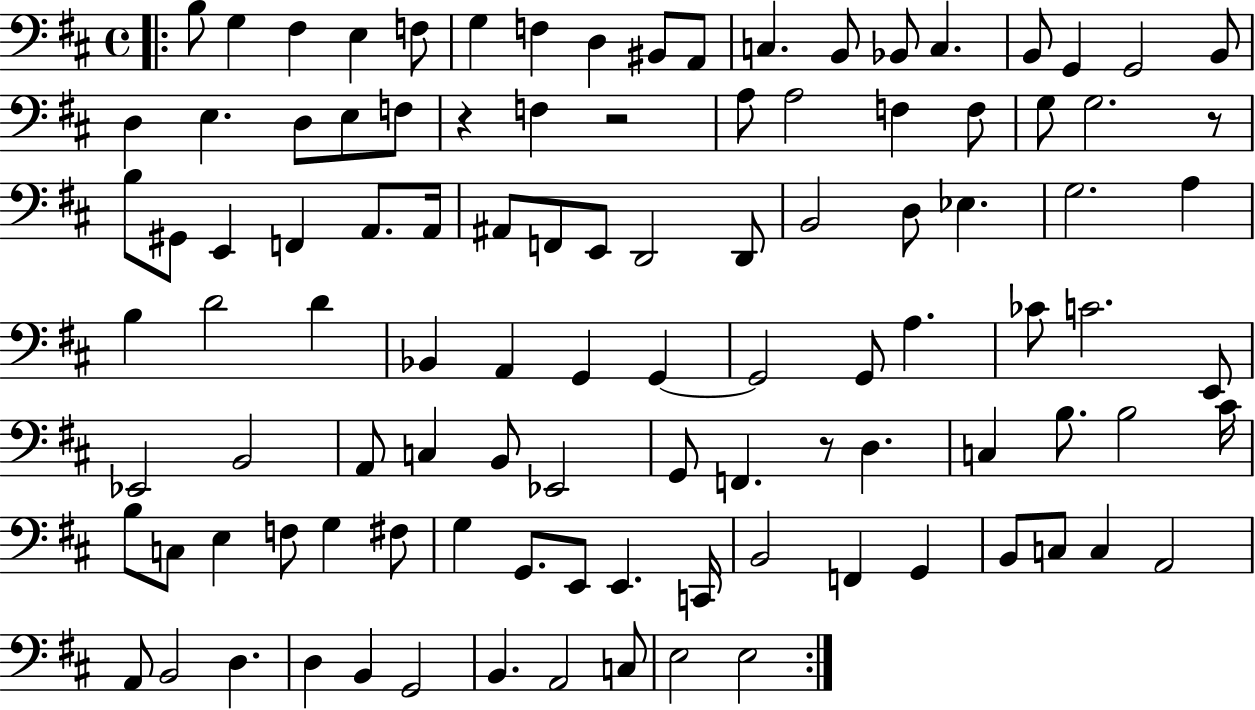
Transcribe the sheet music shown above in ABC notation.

X:1
T:
M:C
L:1/8
K:D clef=bass
|: B, G,2 F,2 E,2 =F, | G,2 =F,2 D,2 ^B,, A,, | =C,3 B,, _B,, =C,3 | B,, G,,2 G,,4 B,, |
D,2 E,3 D, E, =F, | z2 =F,2 z4 | A, A,4 =F,2 =F, | G, G,6 z |
B, ^G,, E,,2 =F,,2 A,,3/2 A,,/2 | ^A,, =F,, E,, D,,4 D,, | B,,4 D, _E,3 | G,6 A,2 |
B,2 D4 D2 | _B,,2 A,,2 G,,2 G,,2- | G,,4 G,, A,3 | _C =C6 E,, |
_E,,4 B,,4 | A,, =C,2 B,, _E,,4 | G,, =F,,3 z D,3 | =C,2 B,3/2 B,4 ^C/2 |
B, =C, E,2 =F, G,2 ^F, | G,2 G,,3/2 E,, E,,3 =C,,/2 | B,,4 =F,,2 G,,2 | B,, =C, =C,2 A,,4 |
A,, B,,4 D,3 | D,2 B,,2 G,,4 | B,,3 A,,4 =C, | E,4 E,4 :|